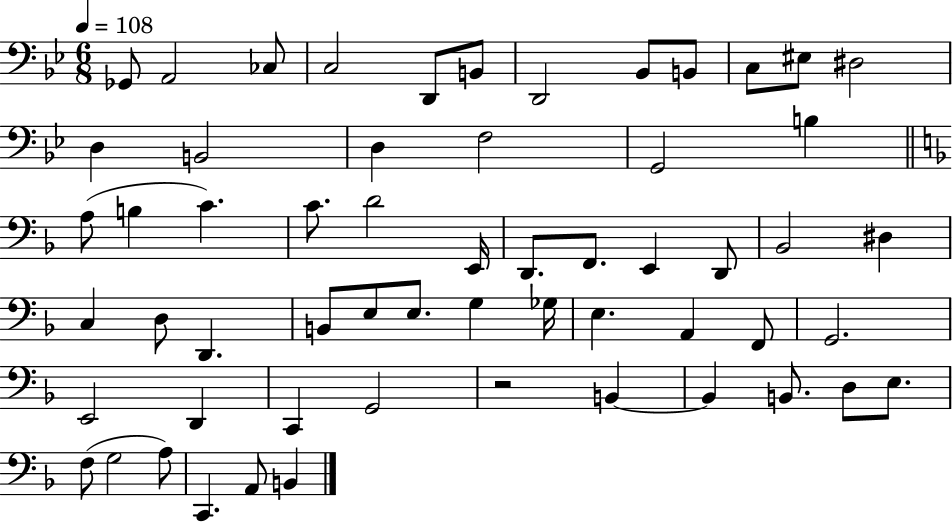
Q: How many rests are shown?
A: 1